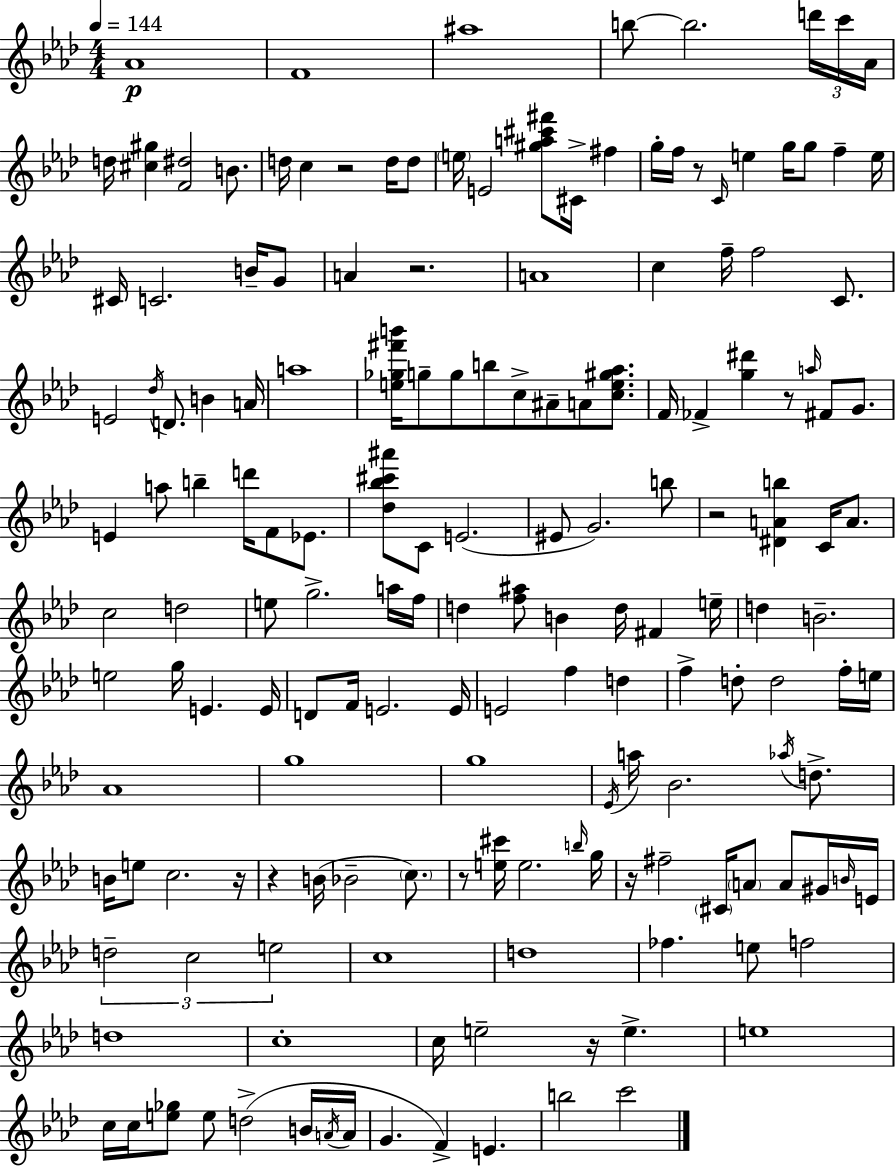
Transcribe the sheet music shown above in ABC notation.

X:1
T:
M:4/4
L:1/8
Q:1/4=144
K:Fm
!p!A8 | F8 | ^a8 | =b- =b6 (3=d'/2 c'/2 A/2 |
=d/2 [^c^g]2 [F^d]4 =B3/2 | =d/2 c2 z4 =d/2 =d | =e/2 =E4 [^g=a^c'^f'] !accent!^C/2 ^f2 | .g/2 f/2 z {C/2} =e2 g/2 g !tenuto!f2 =e/2 |
^C/2 =C6 !tenuto!=B/2 G | =A2 z6 | =A8 | c2 !tenuto!f/2 f4 C3/2 |
=E4 {/d/2} =D3/2 =B2 =A/2 | =a8 | [=e_g^f'=b']/2 !tenuto!=g =g =b !accent!c !tenuto!^A =A [c=e^g_a]3/2 | F/2 !accent!_F2 [g^d']2 z {=a/2} ^F G3/2 |
=E2 =a !tenuto!=b2 =d'/2 F _E3/2 | [db^c'^a'] =C (=E6 | ^E G6) =b | z4 [^D=A=b]2 C/2 =A3/2 |
c4 =d4 | =e !accent!g6 =a/2 f/2 | =d2 [f^a] =B2 =d/2 ^F2 !tenuto!=e/2 | =d2 !tenuto!=B6 |
=e4 g/2 =E3 =E/2 | =D F/2 =E6 =E/2 | =E4 f2 =d2 | !accent!f2 .=d =d4 .f/2 =e/2 |
A8 | g8 | g8 | {/E/2} =a/2 B6 {/_a/2} !accent!=d3/2 |
=B/2 =e c6 z/2 | z2 (=B/2 !tenuto!_B4 c3/2) | z [=e^c']/2 =e6 {=b/2} g/2 | z/2 !tenuto!^f4 ^C/2 =A =A ^G/2 {=B/2} =E/2 |
(3!tenuto!=d4 c4 =e4 | c8 | =d8 | _f3 =e =f4 |
=d8 | .c8 | c/2 !tenuto!=e4 z/2 !accent!=e3 | =e8 |
c/2 c/2 [=e_g] =e (!accent!=d4 =B/2 {/=A/2} =A/2 | G3 !accent!F2) =E3 | =b4 c'4 |]